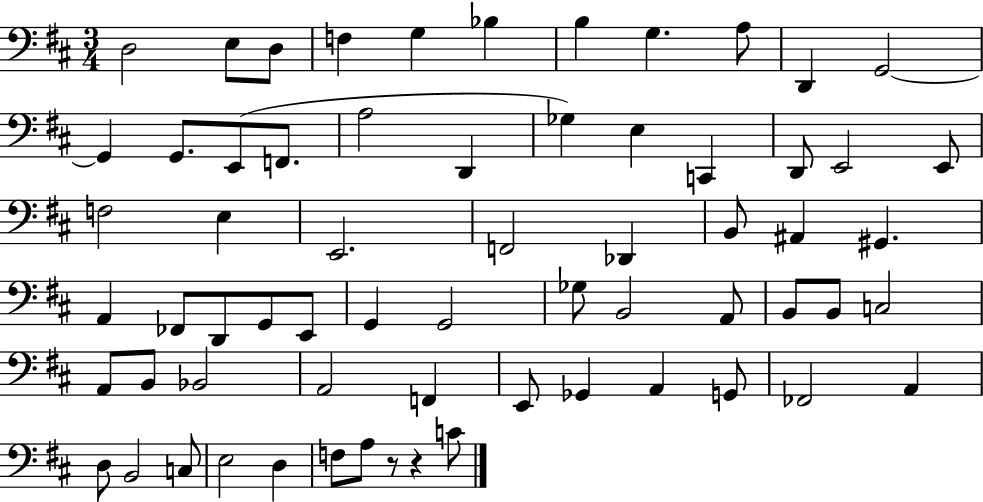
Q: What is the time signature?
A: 3/4